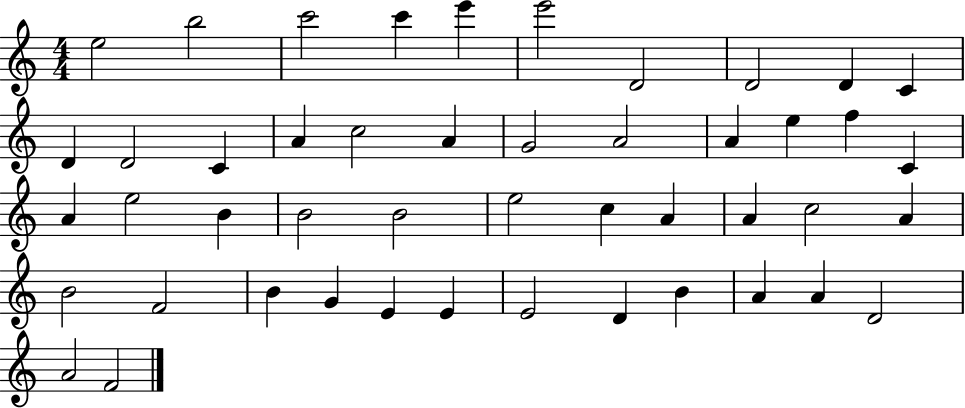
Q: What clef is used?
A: treble